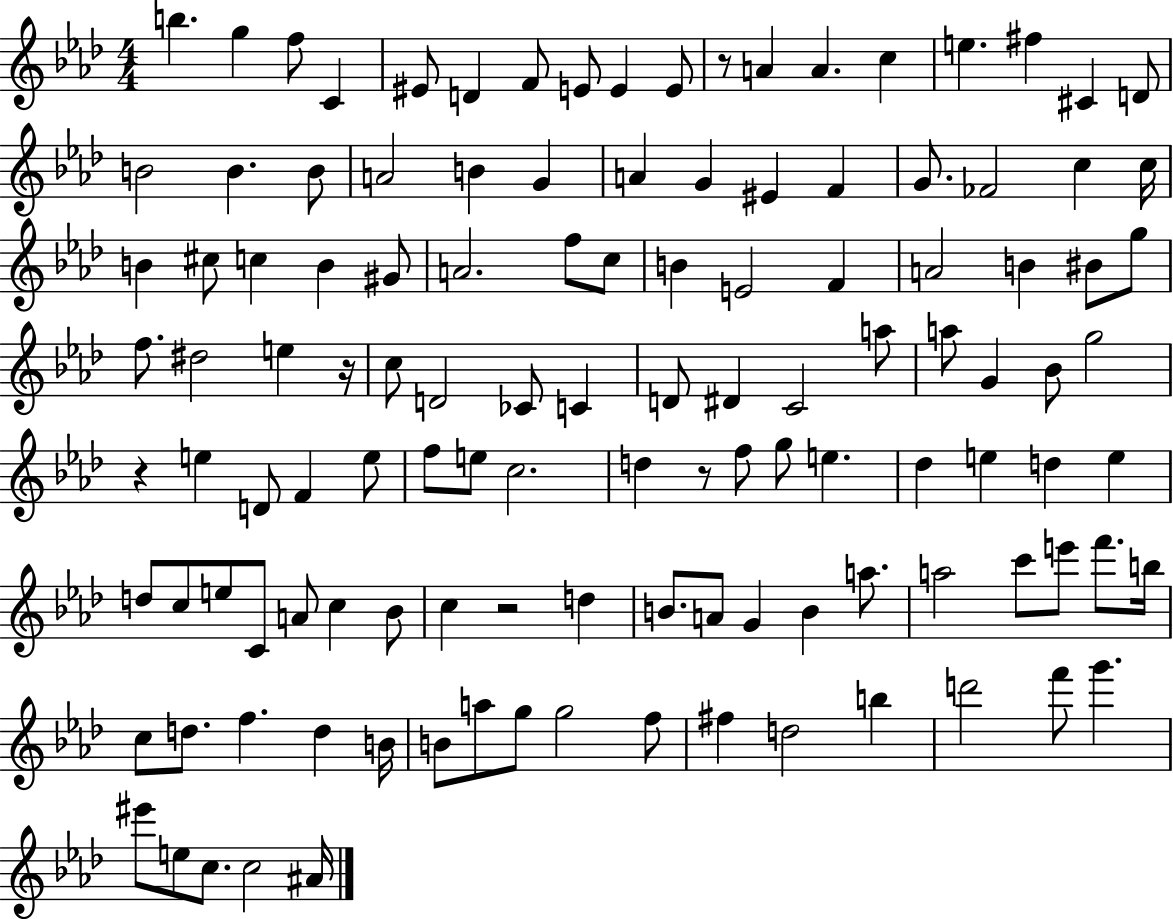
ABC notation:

X:1
T:
M:4/4
L:1/8
K:Ab
=b3 g2 f C2 | ^E =D2 F =E =E2 =E | z =A2 =A3 c2 | =e3 ^f2 ^C2 =D |
=B4 =B3 =B | =A4 =B2 G2 | =A2 G2 ^E2 F2 | G3/2 _F4 c2 c/2 |
=B2 ^c =c2 =B2 ^G | =A6 f c | =B2 =E4 F2 | =A4 =B2 ^B g |
f3/2 ^d4 =e2 z/2 | c =D4 _C =C2 | =D ^D2 C4 =a | =a G2 B g4 |
z2 =e2 =D F2 =e | f =e c6 | =d2 z f g =e3 | d2 =e2 =d2 =e2 |
=d c =e C =A c2 B | c2 z4 =d2 | =B3/2 =A G2 =B2 =a3/2 | =a4 c' =e' f'3/2 =b/2 |
c =d3/2 f3 =d2 =B/2 | =B =a g g4 f | ^f2 =d4 =b2 | =d'4 f' g'3 |
^e' =e c3/2 c4 ^A/2 |]